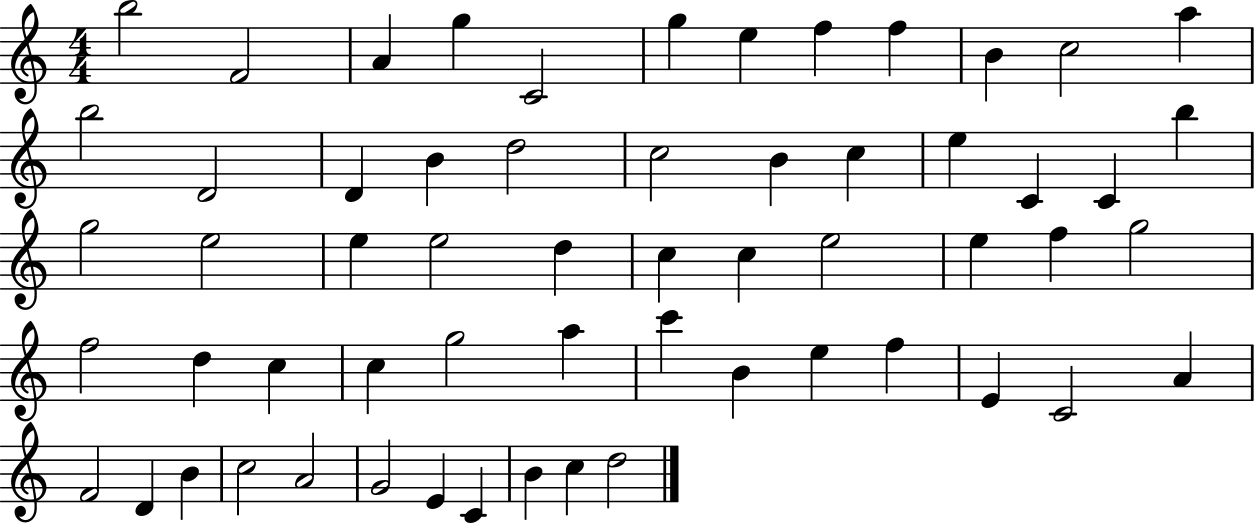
{
  \clef treble
  \numericTimeSignature
  \time 4/4
  \key c \major
  b''2 f'2 | a'4 g''4 c'2 | g''4 e''4 f''4 f''4 | b'4 c''2 a''4 | \break b''2 d'2 | d'4 b'4 d''2 | c''2 b'4 c''4 | e''4 c'4 c'4 b''4 | \break g''2 e''2 | e''4 e''2 d''4 | c''4 c''4 e''2 | e''4 f''4 g''2 | \break f''2 d''4 c''4 | c''4 g''2 a''4 | c'''4 b'4 e''4 f''4 | e'4 c'2 a'4 | \break f'2 d'4 b'4 | c''2 a'2 | g'2 e'4 c'4 | b'4 c''4 d''2 | \break \bar "|."
}